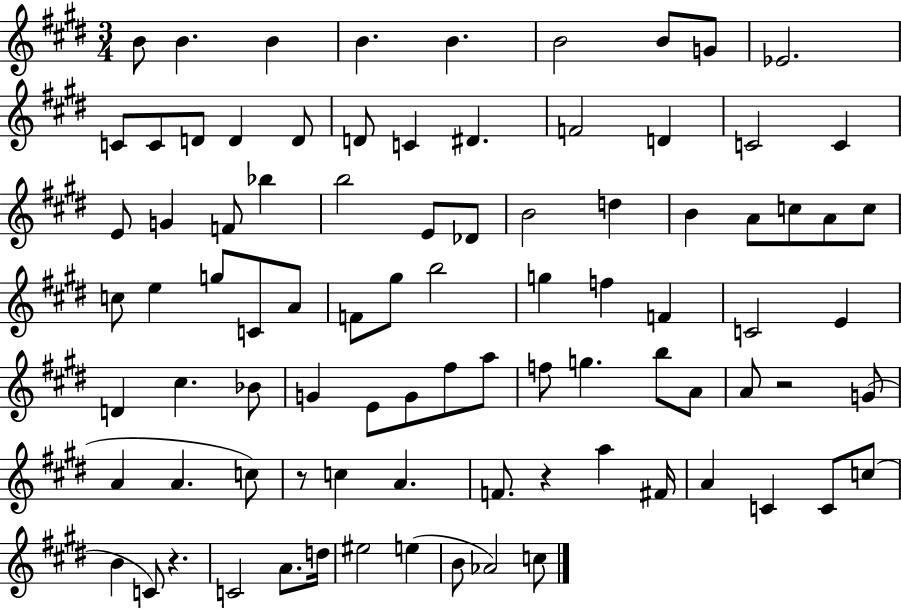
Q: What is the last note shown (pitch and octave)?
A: C5